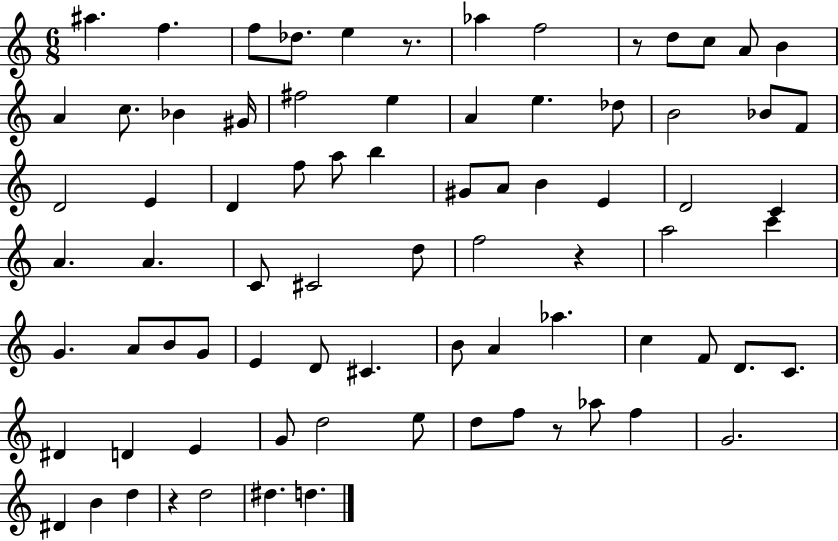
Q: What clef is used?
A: treble